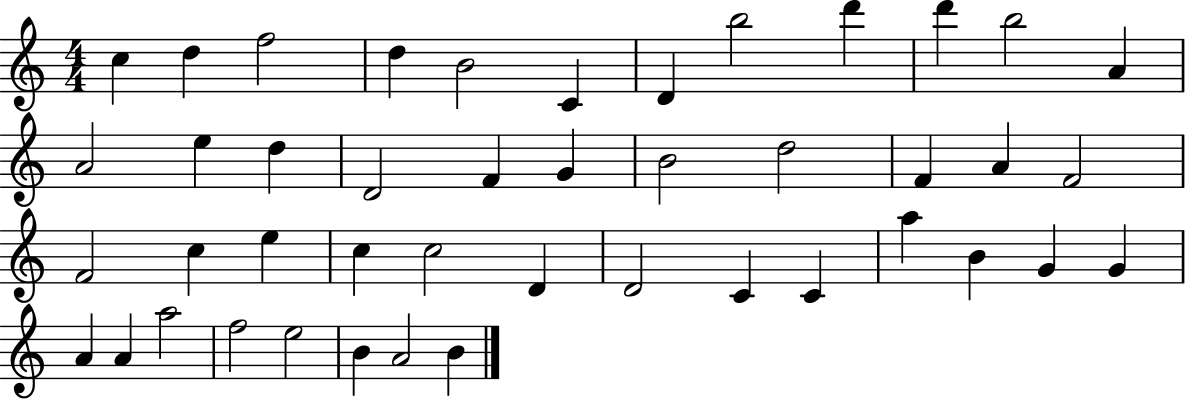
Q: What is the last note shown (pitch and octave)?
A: B4